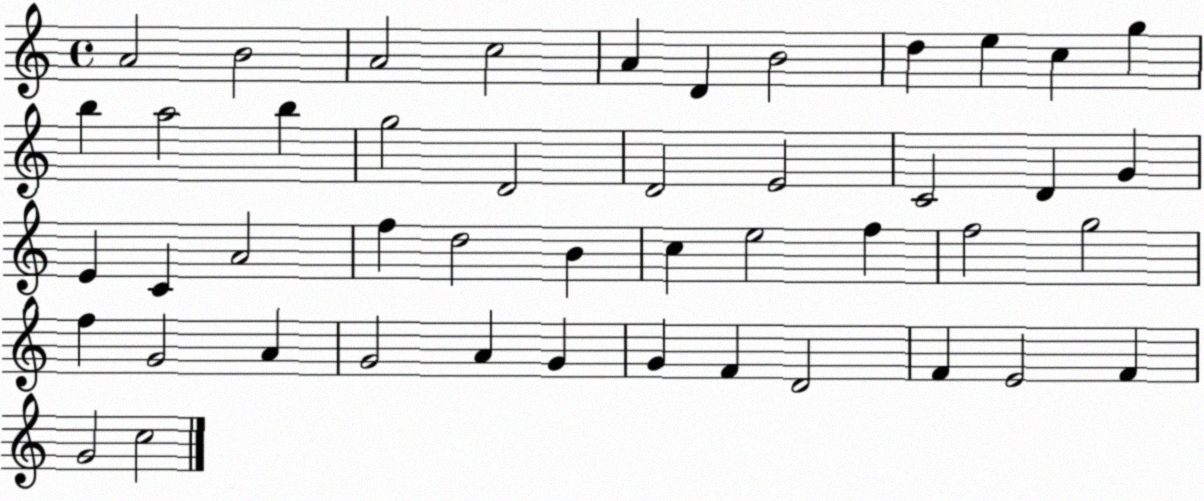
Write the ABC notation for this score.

X:1
T:
M:C
L:1/8
K:C
A4 B4 | A4 c4 | A2 D2 B4 | d2 e2 c2 g2 |
b2 a4 b2 | g4 D4 | D4 E4 | C4 D2 G2 |
E2 C2 A4 | f2 d4 B2 | c2 e4 f2 | f4 g4 |
f2 G4 A2 | G4 A2 G2 | G2 F2 D4 | F2 E4 F2 |
G4 c4 |]